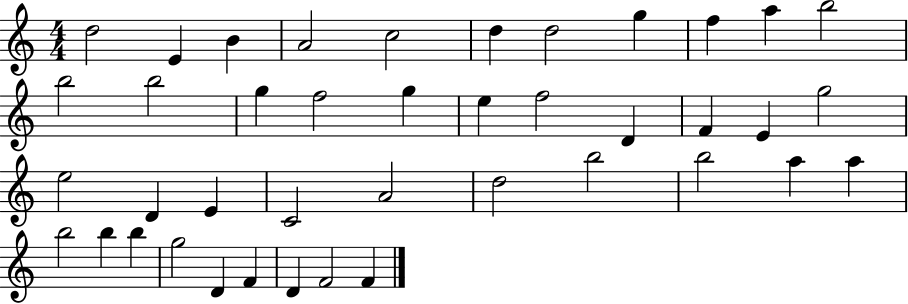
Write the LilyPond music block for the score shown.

{
  \clef treble
  \numericTimeSignature
  \time 4/4
  \key c \major
  d''2 e'4 b'4 | a'2 c''2 | d''4 d''2 g''4 | f''4 a''4 b''2 | \break b''2 b''2 | g''4 f''2 g''4 | e''4 f''2 d'4 | f'4 e'4 g''2 | \break e''2 d'4 e'4 | c'2 a'2 | d''2 b''2 | b''2 a''4 a''4 | \break b''2 b''4 b''4 | g''2 d'4 f'4 | d'4 f'2 f'4 | \bar "|."
}